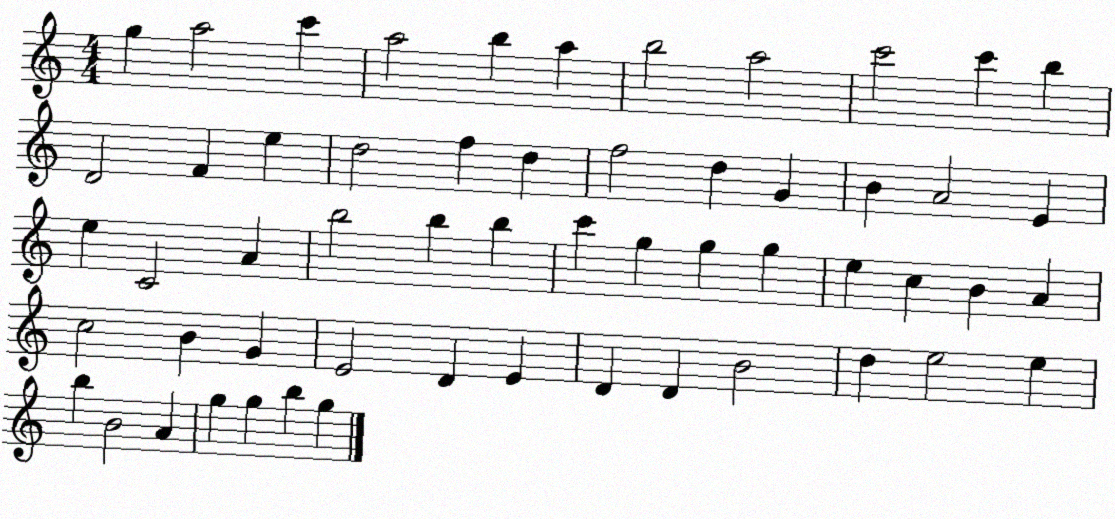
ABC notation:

X:1
T:
M:4/4
L:1/8
K:C
g2 a4 c'2 | a4 b2 a2 | b4 a4 | c'4 c'2 b2 |
D4 F2 e2 | d4 f2 d2 | f4 d2 G2 | B2 A4 E2 |
e2 C4 A2 | b4 b2 b2 | c'2 g2 g2 g2 | e2 c2 B2 A2 |
c4 B2 G2 | E4 D2 E2 | D2 D2 B4 | d2 e4 e2 |
b2 B4 A2 | g2 g2 b2 g2 |]